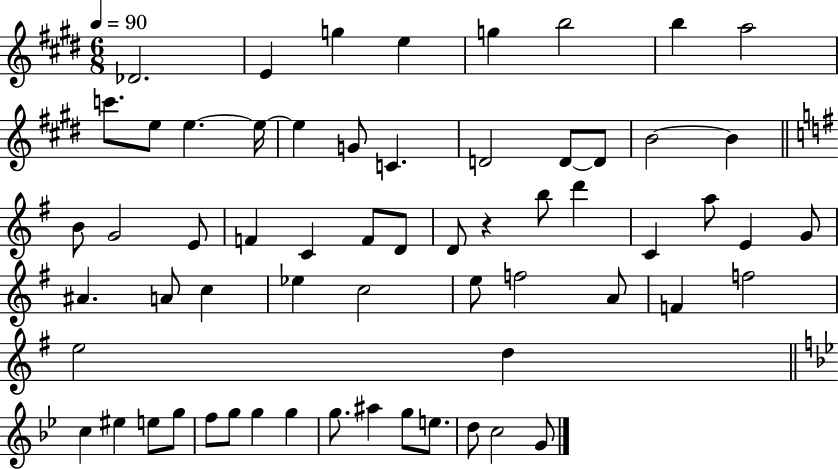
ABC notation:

X:1
T:
M:6/8
L:1/8
Q:1/4=90
K:E
_D6 | E2 =g2 e2 | =g2 b4 | b2 a4 |
=c'3/2 e e3- e/2- | e2 =G =C3 | =D4 =D- =D | B4- B2 ||
K:Em
B G4 E | =F2 C2 =F D | D z2 b d'2 | C2 a E2 G |
^A3 =A c2 | _e2 c4 | e =f4 A | =F2 =f4 |
e4 d2 ||
K:Gm
c2 ^e2 =e g | f g g2 g2 | g3/2 ^a2 g =e3/2 | d c4 G |]